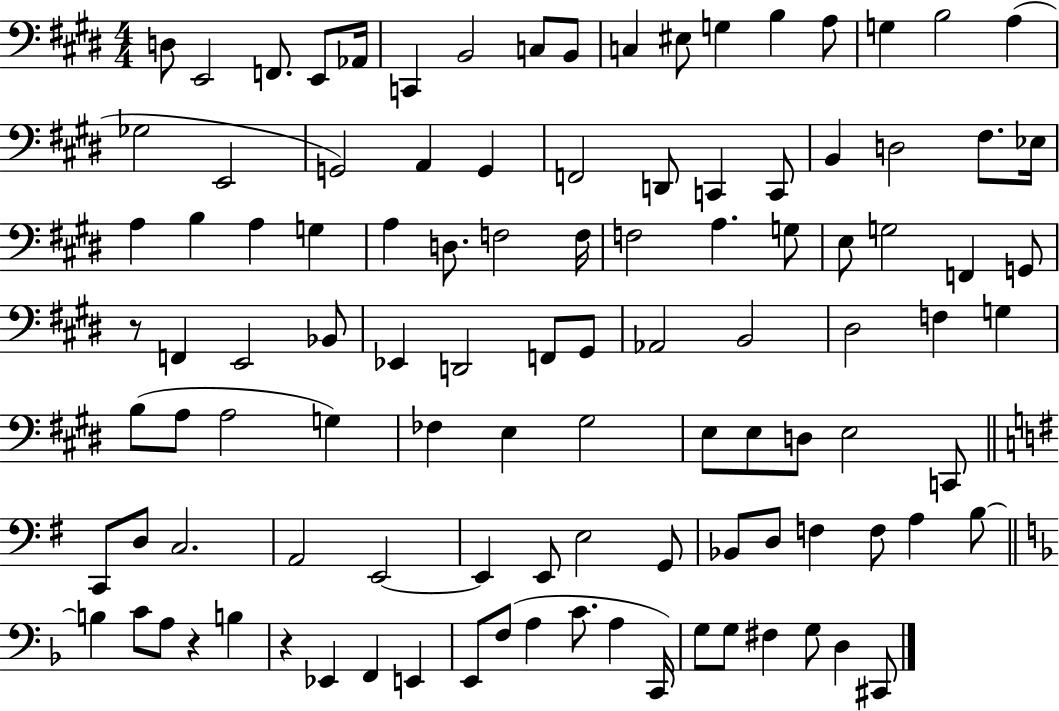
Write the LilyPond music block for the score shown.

{
  \clef bass
  \numericTimeSignature
  \time 4/4
  \key e \major
  d8 e,2 f,8. e,8 aes,16 | c,4 b,2 c8 b,8 | c4 eis8 g4 b4 a8 | g4 b2 a4( | \break ges2 e,2 | g,2) a,4 g,4 | f,2 d,8 c,4 c,8 | b,4 d2 fis8. ees16 | \break a4 b4 a4 g4 | a4 d8. f2 f16 | f2 a4. g8 | e8 g2 f,4 g,8 | \break r8 f,4 e,2 bes,8 | ees,4 d,2 f,8 gis,8 | aes,2 b,2 | dis2 f4 g4 | \break b8( a8 a2 g4) | fes4 e4 gis2 | e8 e8 d8 e2 c,8 | \bar "||" \break \key e \minor c,8 d8 c2. | a,2 e,2~ | e,4 e,8 e2 g,8 | bes,8 d8 f4 f8 a4 b8~ | \break \bar "||" \break \key d \minor b4 c'8 a8 r4 b4 | r4 ees,4 f,4 e,4 | e,8 f8( a4 c'8. a4 c,16) | g8 g8 fis4 g8 d4 cis,8 | \break \bar "|."
}